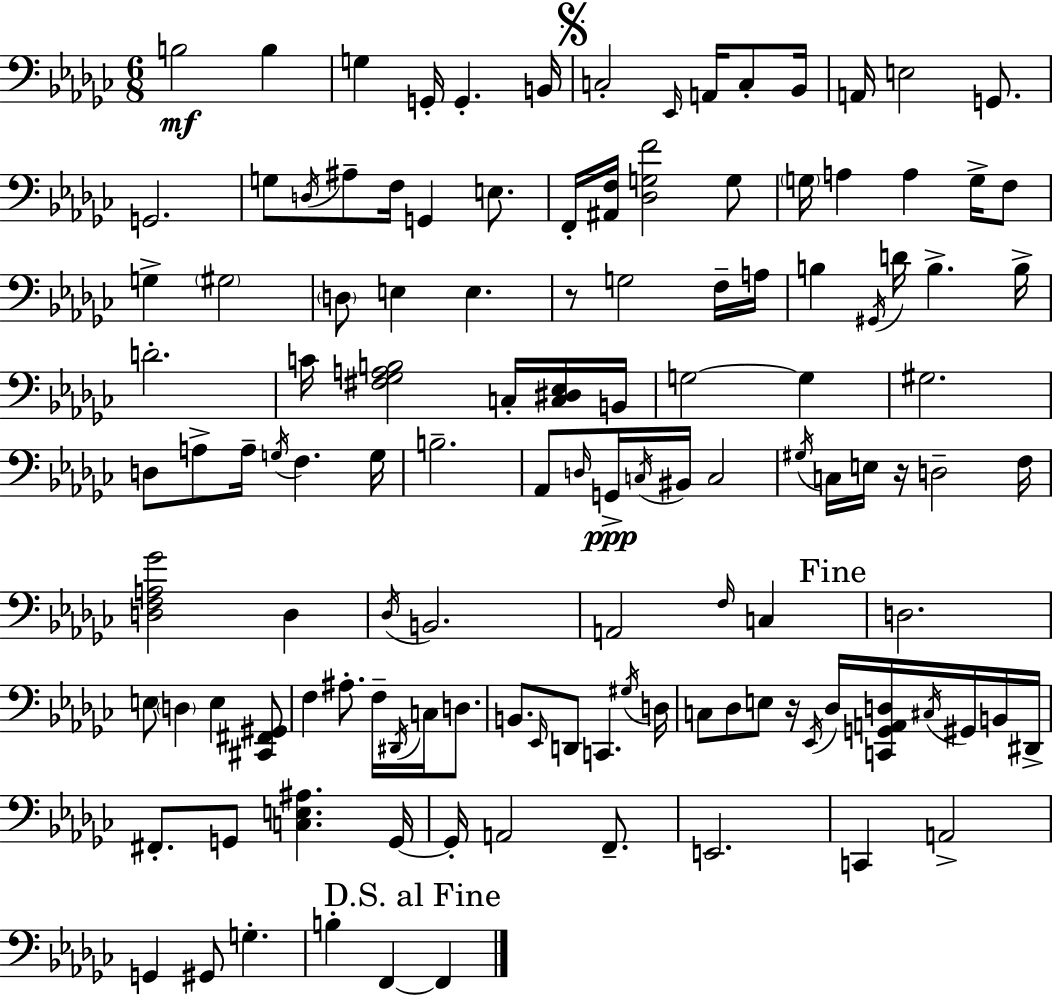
X:1
T:
M:6/8
L:1/8
K:Ebm clef=bass
!mf!=B,4 =B,2 | =G,2 .=G,,/2 .=G,,3 =B,,/2 !segno!| .=C,4 {E,,/2} =A,,/2 .=C, B,,/2 | =A,,/2 =E,4 =G,,3/2 |
=G,,6 | =G, {/=D,/2} !tenuto!^A, F,/2 =G,,2 =E,3/2 | .F,,/2 [^A,,F,]/2 [D,=G,F]4 =G, | =G,/2 =A,2 =A,2 !accent!=G,/2 F, |
!accent!=G,2 ^G,4 | =D, =E,2 =E,3 | z =G,4 !tenuto!F,/2 =A,/2 | =B,2 {/^G,,/2} =D/2 !accent!=B,3 !accent!=B,/2 |
.=D6 | =C/2 [^F,G,=A,=B,]4 .=C,/2 [=C,^D,E,]/2 =B,,/2 | =G,4- =G,2 | ^G,6 |
=D, !accent!=A, !tenuto!=A,/2 {/=G,/2} F,3 =G,/2 | !tenuto!=B,6 | A,, {=D,/2} !ppp!!accent!=G,,/2 {/=C,/2} ^B,,/2 =C,4 | {/^G,/2} =C,/2 =E,/2 z/2 !tenuto!=D,4 F,/2 |
[=D,F,=A,G]4 =D,2 | {/D,/2} =B,,6 | =A,,4 {F,/2} =C,2 "^Fine"| =D,6 |
=E, =D,2 =E,2 [^C,,^F,,^G,,] | F,2 .^A,3/2 !tenuto!F,/2 {/^D,,/2} =C,/2 =D,3/2 | =B,,3/2 {E,,/2} =D,, =C,,3 {/^G,/2} =D,/2 | =C, D, =E, z/2 {/_E,,/2} D,/2 [=C,,=G,,=A,,=D,]/2 {/^C,/2} ^G,,/2 =B,,/2 !accent!^D,,/2 |
.^F,,3/2 =G,, [=C,=E,^A,]3 =G,,/2- | .=G,,/2 =A,,4 !tenuto!F,,3/2 | =E,,6 | =C,,2 !accent!=A,,4 |
=G,,2 ^G,, .=G,3 | .=B,2 F,,2- F,,2 "^D.S. al Fine"|]